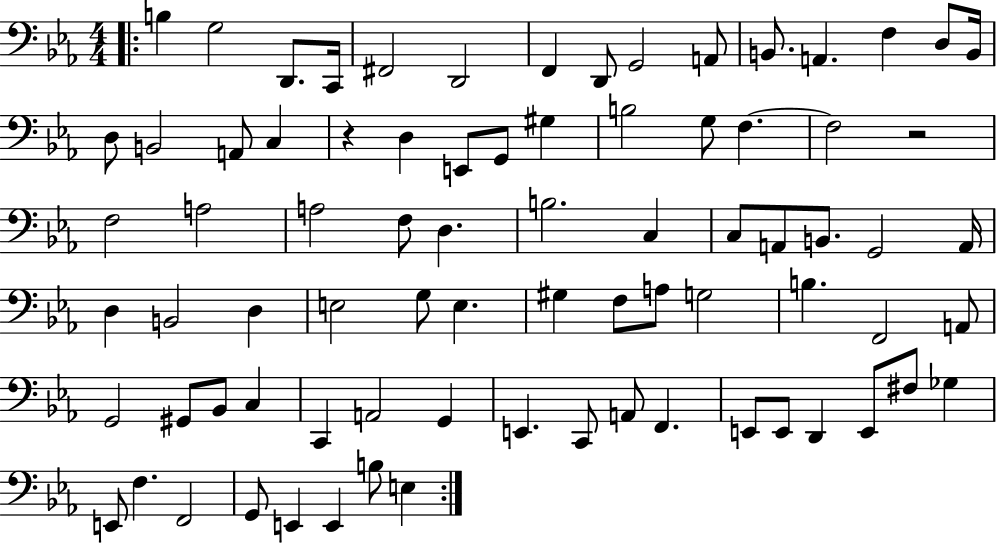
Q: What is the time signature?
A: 4/4